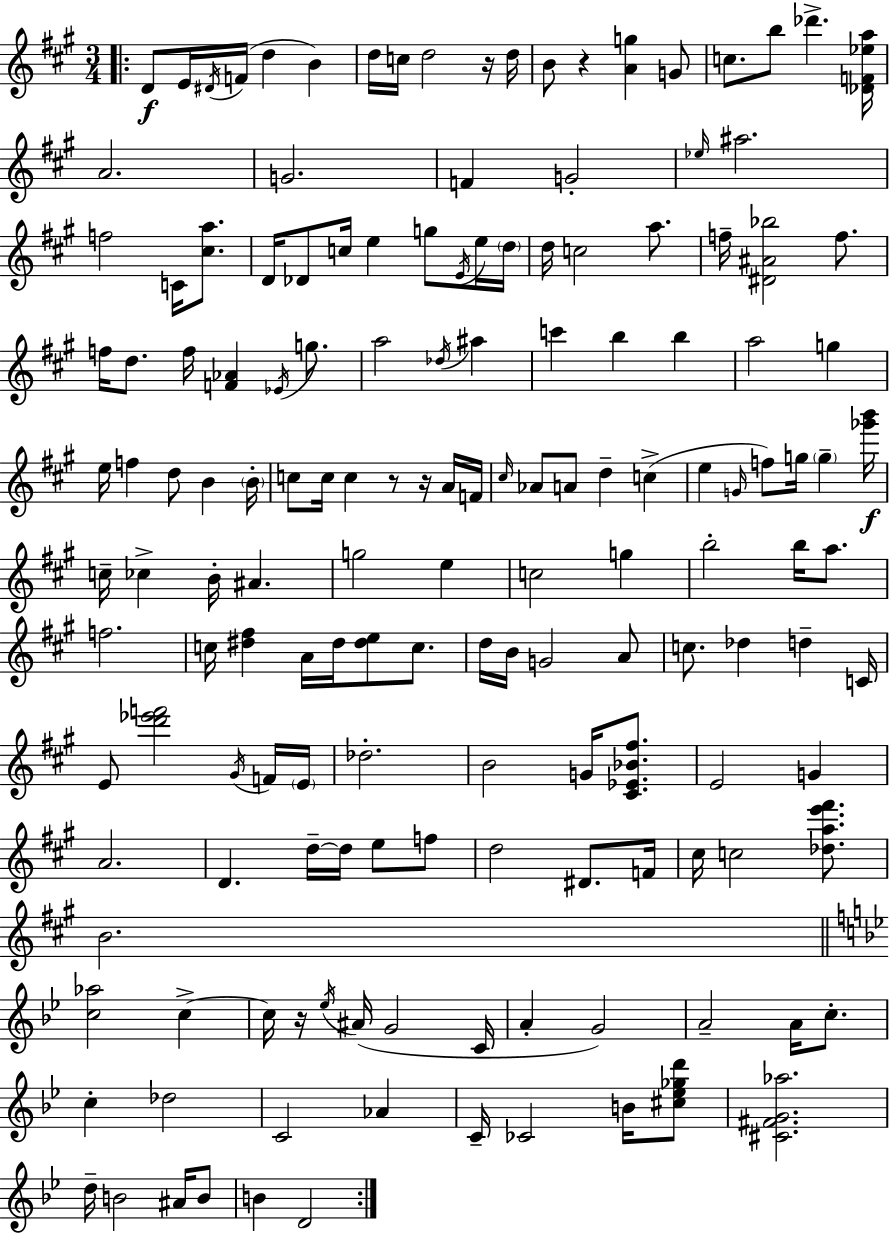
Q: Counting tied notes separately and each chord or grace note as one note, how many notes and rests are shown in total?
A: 157